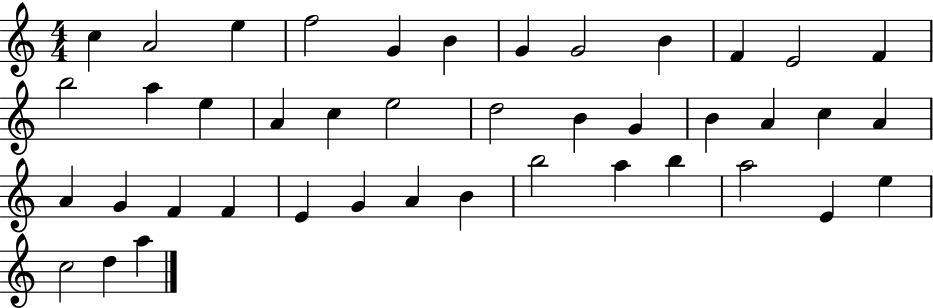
X:1
T:
M:4/4
L:1/8
K:C
c2 A4 e2 | f4 G2 B2 | G2 G4 B2 | F2 E4 F2 |
b4 a2 e2 | A2 c2 e4 | d4 B2 G2 | B2 A2 c2 A2 |
A2 G2 F2 F2 | E2 G2 A2 B2 | b4 a2 b2 | a4 E2 e2 |
c4 d2 a2 |]